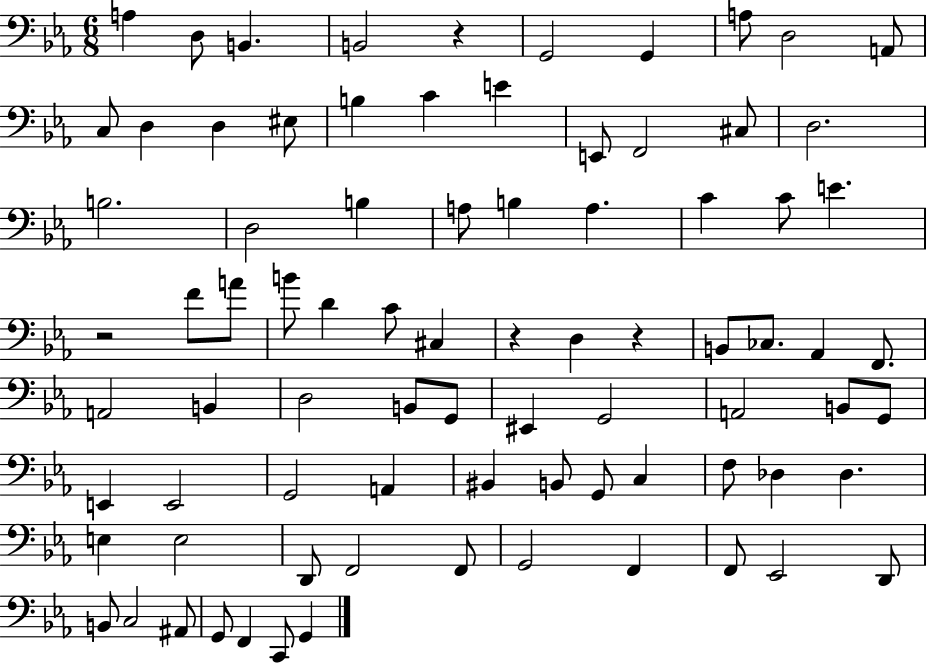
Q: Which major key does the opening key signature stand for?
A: Eb major